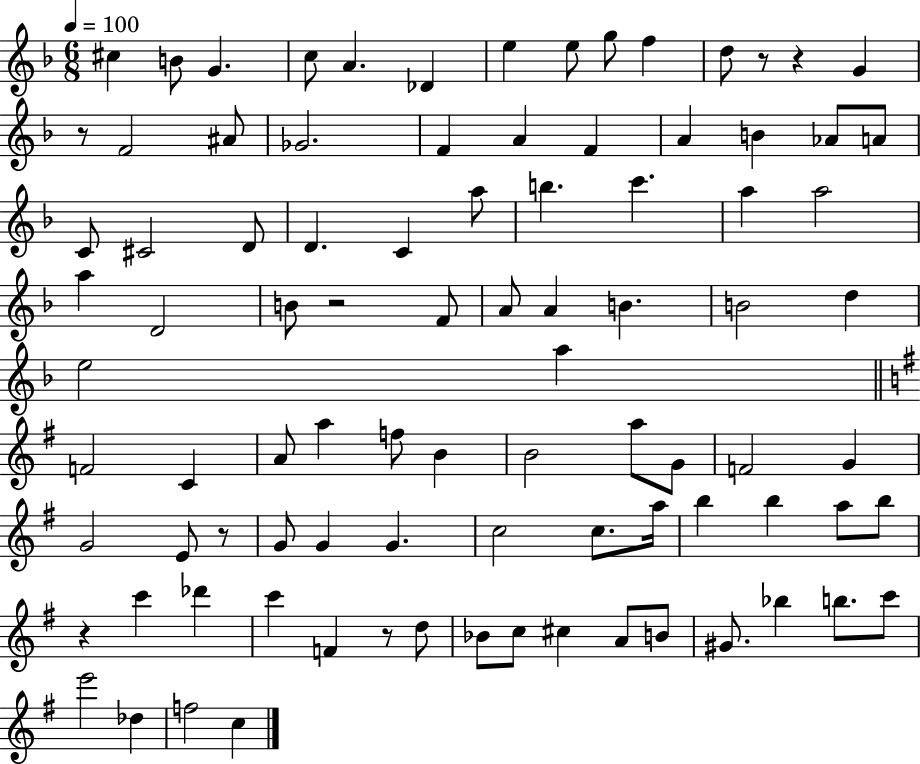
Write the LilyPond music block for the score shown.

{
  \clef treble
  \numericTimeSignature
  \time 6/8
  \key f \major
  \tempo 4 = 100
  cis''4 b'8 g'4. | c''8 a'4. des'4 | e''4 e''8 g''8 f''4 | d''8 r8 r4 g'4 | \break r8 f'2 ais'8 | ges'2. | f'4 a'4 f'4 | a'4 b'4 aes'8 a'8 | \break c'8 cis'2 d'8 | d'4. c'4 a''8 | b''4. c'''4. | a''4 a''2 | \break a''4 d'2 | b'8 r2 f'8 | a'8 a'4 b'4. | b'2 d''4 | \break e''2 a''4 | \bar "||" \break \key e \minor f'2 c'4 | a'8 a''4 f''8 b'4 | b'2 a''8 g'8 | f'2 g'4 | \break g'2 e'8 r8 | g'8 g'4 g'4. | c''2 c''8. a''16 | b''4 b''4 a''8 b''8 | \break r4 c'''4 des'''4 | c'''4 f'4 r8 d''8 | bes'8 c''8 cis''4 a'8 b'8 | gis'8. bes''4 b''8. c'''8 | \break e'''2 des''4 | f''2 c''4 | \bar "|."
}